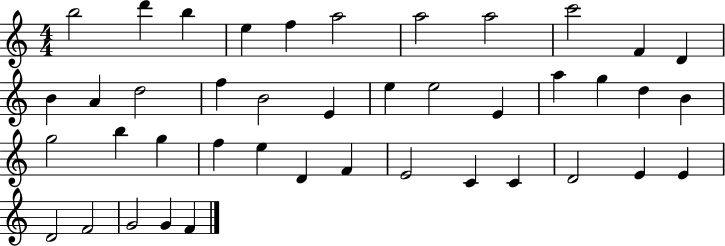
B5/h D6/q B5/q E5/q F5/q A5/h A5/h A5/h C6/h F4/q D4/q B4/q A4/q D5/h F5/q B4/h E4/q E5/q E5/h E4/q A5/q G5/q D5/q B4/q G5/h B5/q G5/q F5/q E5/q D4/q F4/q E4/h C4/q C4/q D4/h E4/q E4/q D4/h F4/h G4/h G4/q F4/q